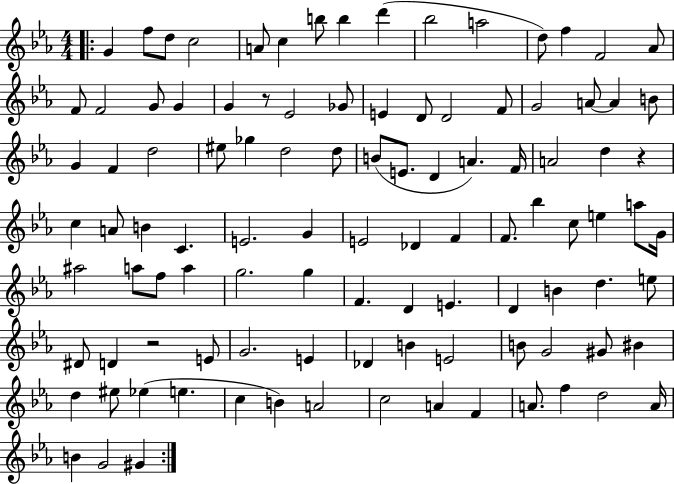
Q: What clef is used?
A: treble